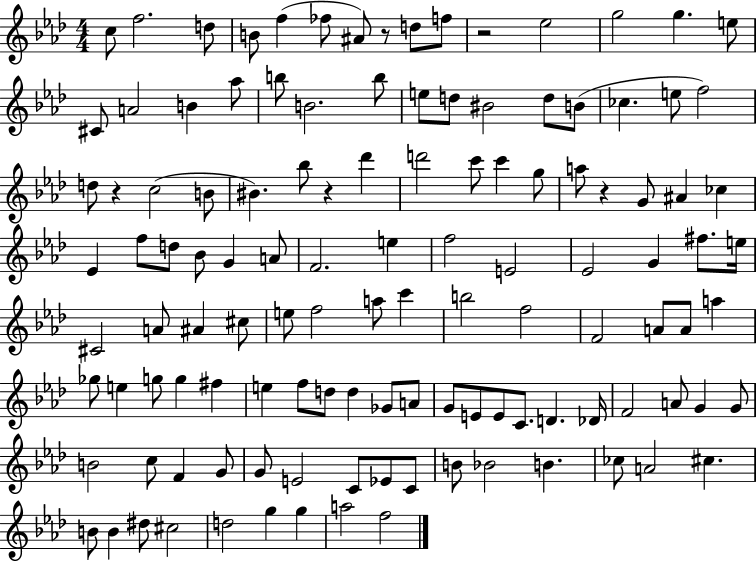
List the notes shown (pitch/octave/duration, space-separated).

C5/e F5/h. D5/e B4/e F5/q Fb5/e A#4/e R/e D5/e F5/e R/h Eb5/h G5/h G5/q. E5/e C#4/e A4/h B4/q Ab5/e B5/e B4/h. B5/e E5/e D5/e B#4/h D5/e B4/e Cb5/q. E5/e F5/h D5/e R/q C5/h B4/e B#4/q. Bb5/e R/q Db6/q D6/h C6/e C6/q G5/e A5/e R/q G4/e A#4/q Cb5/q Eb4/q F5/e D5/e Bb4/e G4/q A4/e F4/h. E5/q F5/h E4/h Eb4/h G4/q F#5/e. E5/s C#4/h A4/e A#4/q C#5/e E5/e F5/h A5/e C6/q B5/h F5/h F4/h A4/e A4/e A5/q Gb5/e E5/q G5/e G5/q F#5/q E5/q F5/e D5/e D5/q Gb4/e A4/e G4/e E4/e E4/e C4/e. D4/q. Db4/s F4/h A4/e G4/q G4/e B4/h C5/e F4/q G4/e G4/e E4/h C4/e Eb4/e C4/e B4/e Bb4/h B4/q. Cb5/e A4/h C#5/q. B4/e B4/q D#5/e C#5/h D5/h G5/q G5/q A5/h F5/h